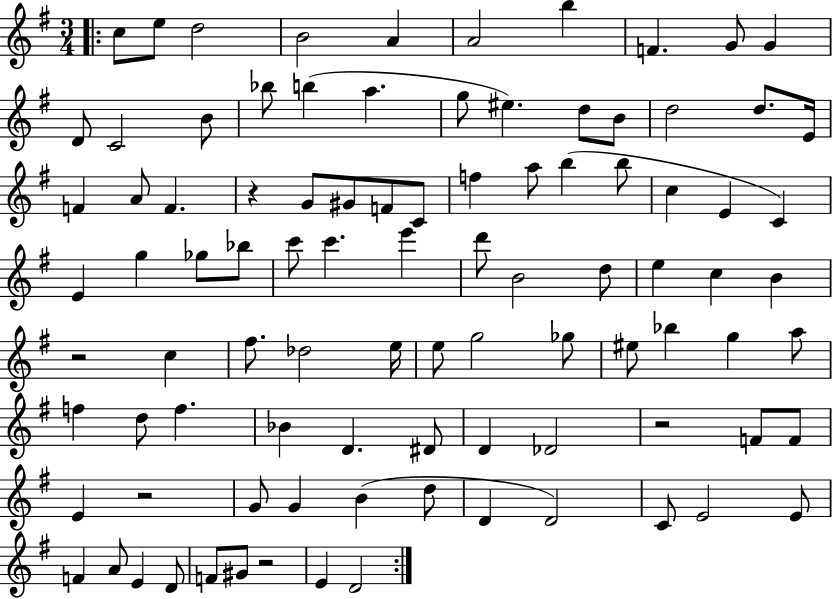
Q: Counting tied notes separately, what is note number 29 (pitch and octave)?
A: F4